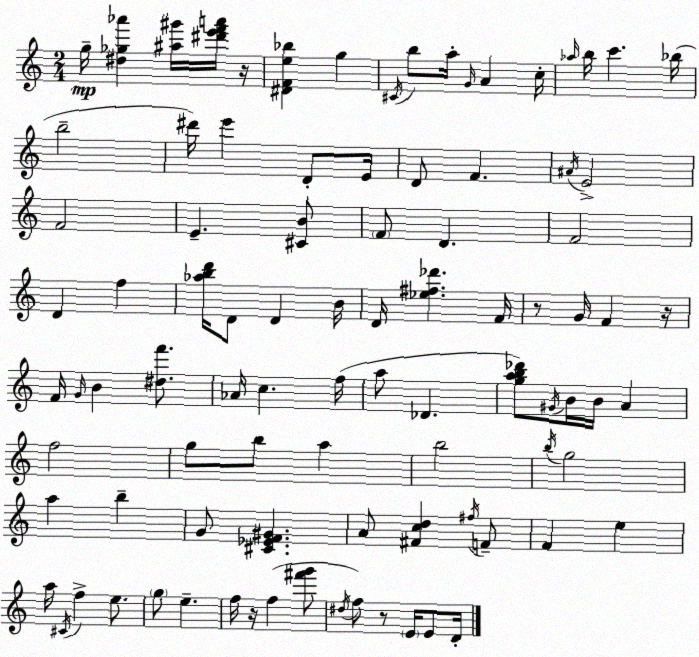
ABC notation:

X:1
T:
M:2/4
L:1/8
K:C
!mp!!tenuto!g/2 [^d_g_a']2 [^a^g']/2 [^d'e'f'=a']/2 z/2 | [^DFe_b]2 g2 | {/^C/2} b .a/2 {G/2} A2 .=c/2 | {_a/2} b/2 c'3 (_b/2 |
!tenuto!b4 | ^d'/2) e'2 .=D E/2 | D F3 | {/^A/2} !accent!E4 |
F4 | !tenuto!E3 [^CB] | F D3 | F4 |
D2 f2 | [_abd']/2 D D2 B/2 | D/2 [_e^f_d']3 =F/2 | z G/2 F2 z/2 |
F/2 {G/2} B2 [^df']3/2 | _A/2 c3 (f/2 | a _D3 | [gab_d']) {/^G/2} B/2 B/2 A2 |
f4 | g b a2 | b4 | {/b/2} g4 |
a2 !tenuto!b2 | G [^C_EF^G]3 | A [^Fcd]2 {/^f/2} !tenuto!=F | F2 e2 |
a/2 {/^C/2} !accent!f2 e3/2 | g !tenuto!e3 | f/2 z/2 (f2 [^f'g'] | {/^d/2} f) z E/2 E .=D/2 |]